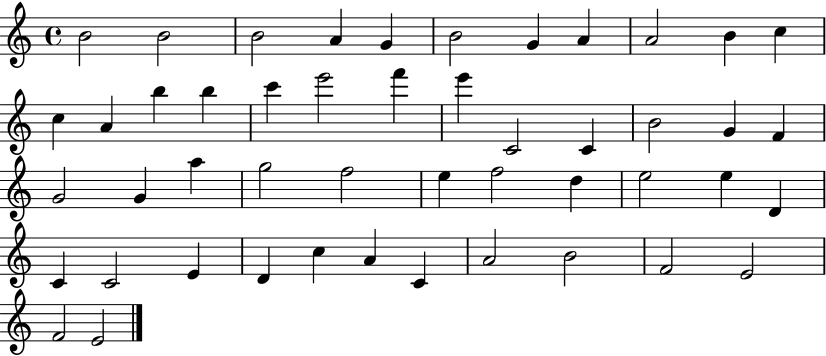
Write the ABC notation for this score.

X:1
T:
M:C
L:1/8
K:C
B4 B4 | B4 A2 G2 | B4 G2 A2 | A4 B2 c2 |
c2 A2 b2 b2 | c'2 e'4 f'2 | e'2 C4 C2 | B4 G2 F2 |
G4 G2 a2 | g4 f4 | e2 f4 d2 | e4 e2 D2 |
C2 C4 E2 | D2 c2 A2 C2 | A4 B4 | F4 E4 |
F4 E4 |]